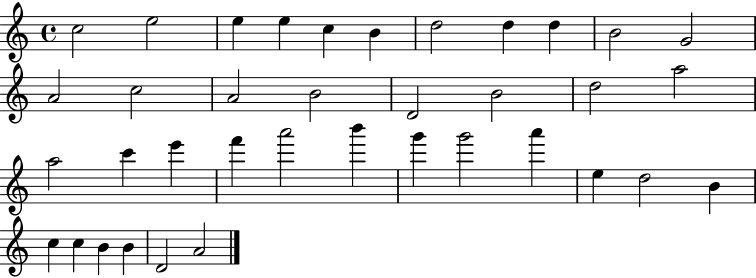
{
  \clef treble
  \time 4/4
  \defaultTimeSignature
  \key c \major
  c''2 e''2 | e''4 e''4 c''4 b'4 | d''2 d''4 d''4 | b'2 g'2 | \break a'2 c''2 | a'2 b'2 | d'2 b'2 | d''2 a''2 | \break a''2 c'''4 e'''4 | f'''4 a'''2 b'''4 | g'''4 g'''2 a'''4 | e''4 d''2 b'4 | \break c''4 c''4 b'4 b'4 | d'2 a'2 | \bar "|."
}